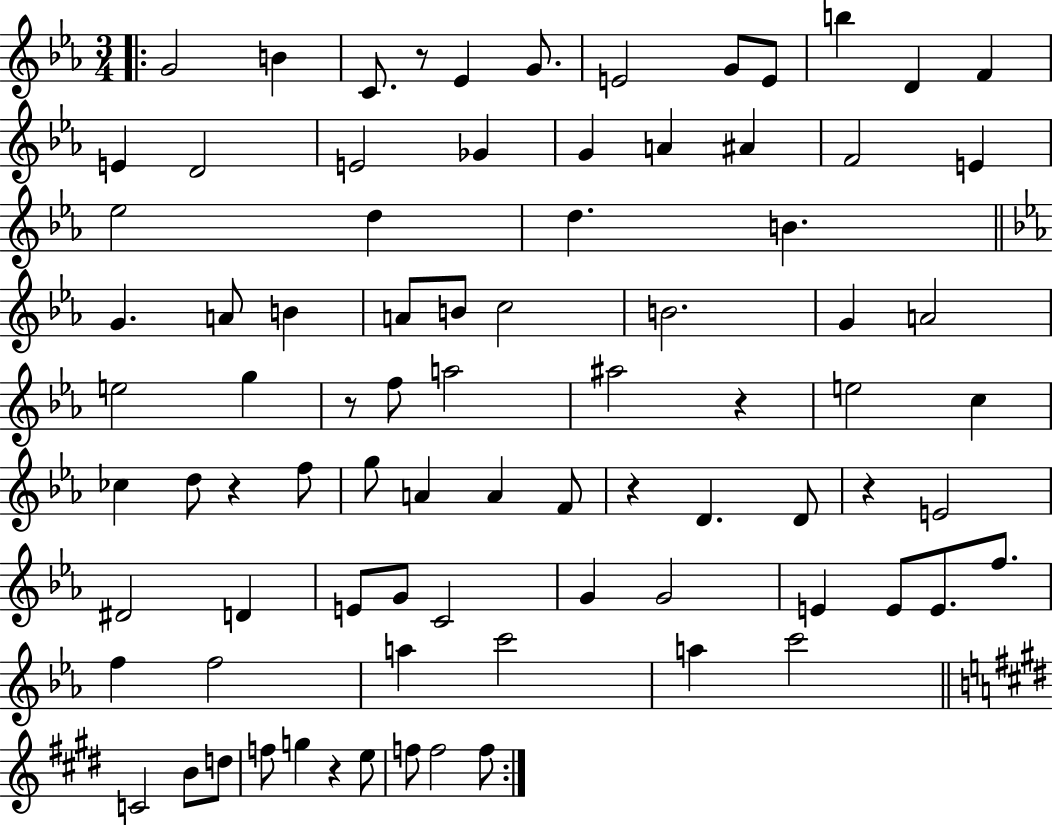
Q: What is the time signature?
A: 3/4